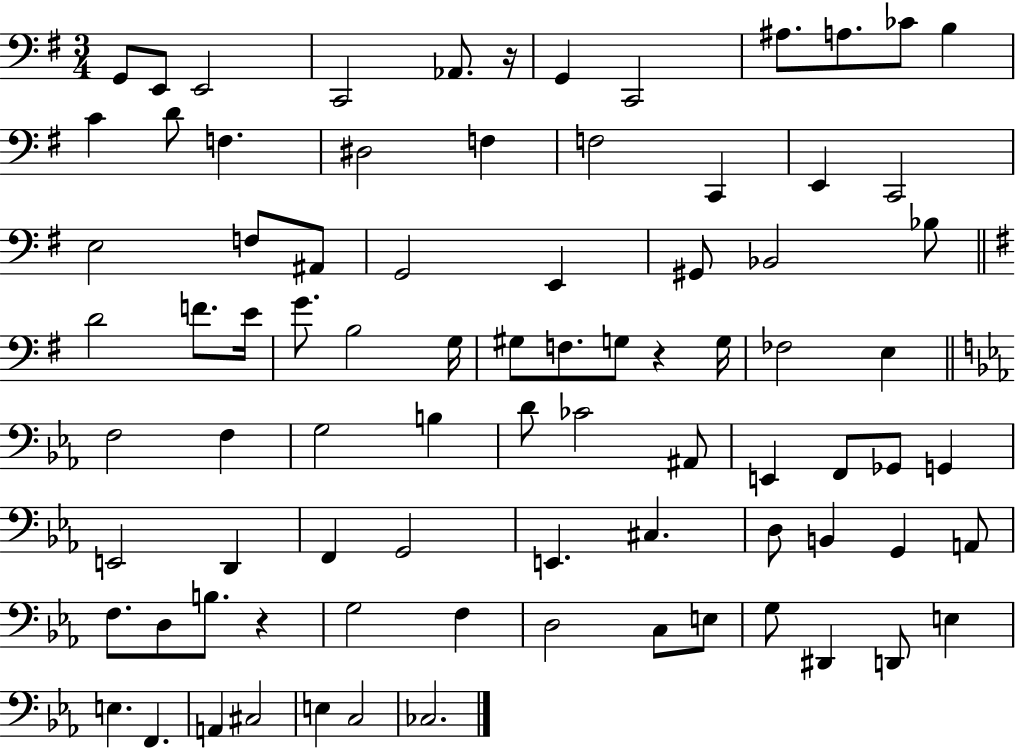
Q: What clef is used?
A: bass